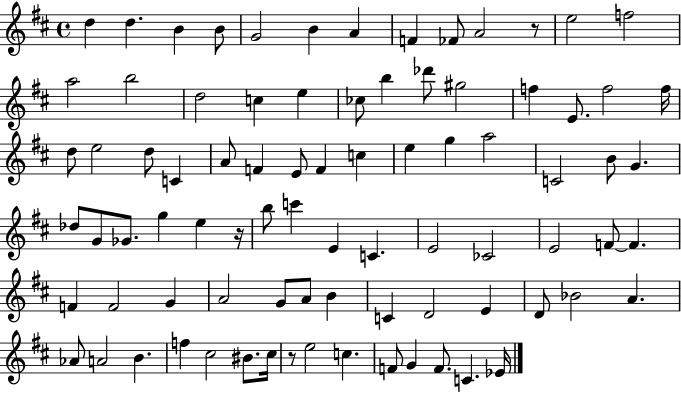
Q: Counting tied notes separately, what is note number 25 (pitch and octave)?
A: F5